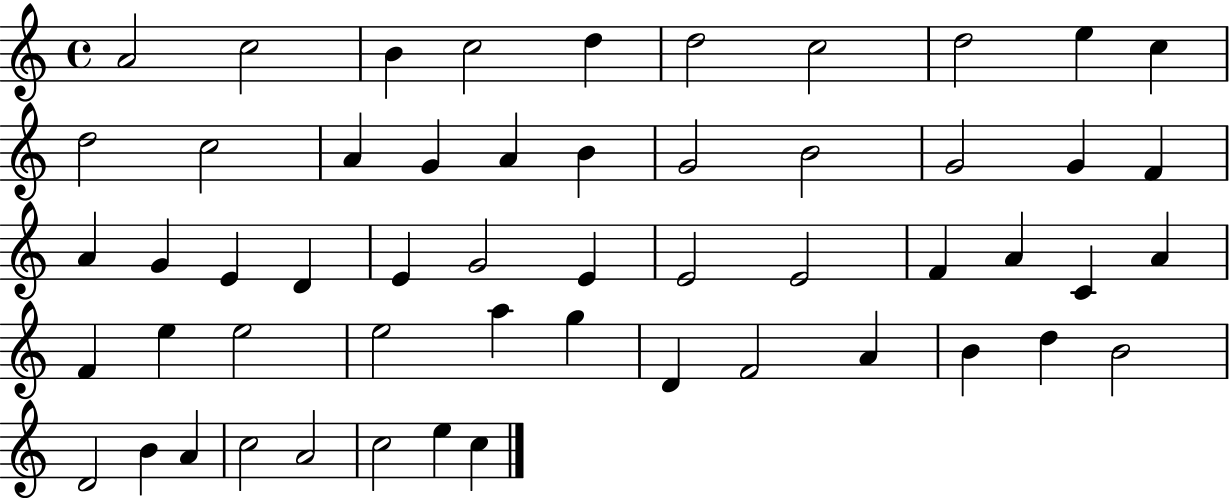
A4/h C5/h B4/q C5/h D5/q D5/h C5/h D5/h E5/q C5/q D5/h C5/h A4/q G4/q A4/q B4/q G4/h B4/h G4/h G4/q F4/q A4/q G4/q E4/q D4/q E4/q G4/h E4/q E4/h E4/h F4/q A4/q C4/q A4/q F4/q E5/q E5/h E5/h A5/q G5/q D4/q F4/h A4/q B4/q D5/q B4/h D4/h B4/q A4/q C5/h A4/h C5/h E5/q C5/q